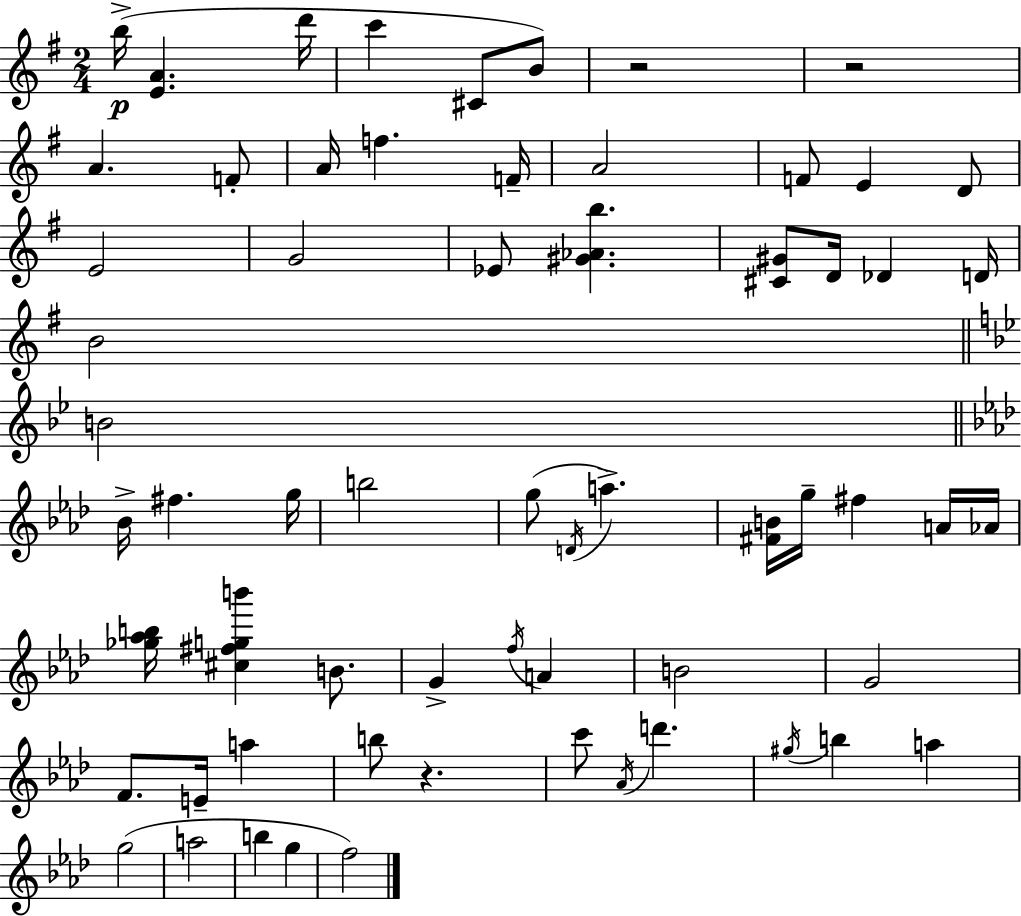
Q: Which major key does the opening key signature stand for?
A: G major